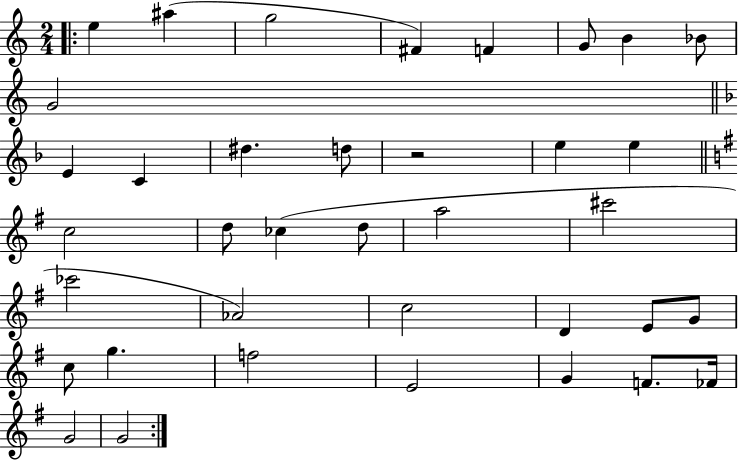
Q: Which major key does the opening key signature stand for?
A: C major